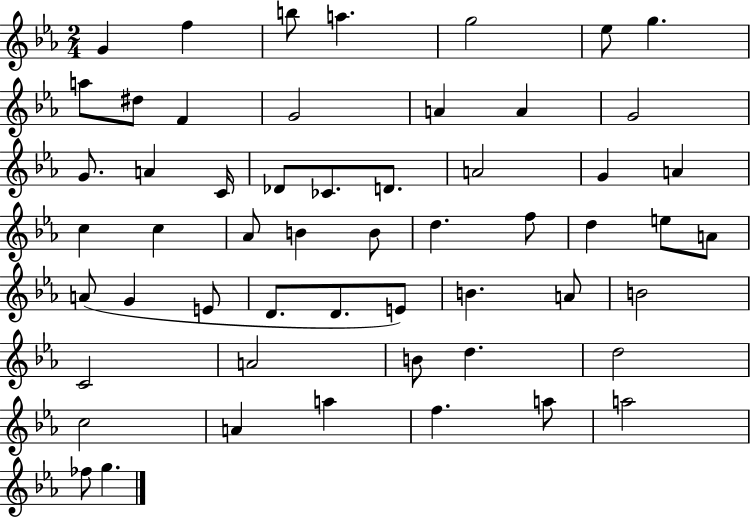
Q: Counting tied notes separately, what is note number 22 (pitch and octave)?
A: G4